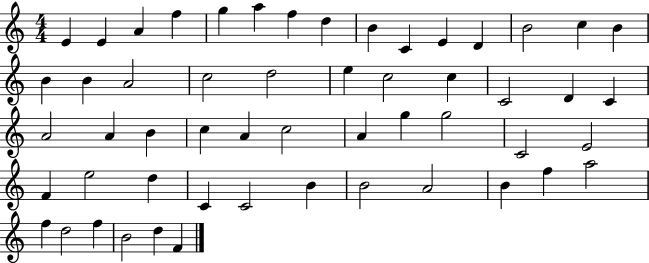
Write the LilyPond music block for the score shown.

{
  \clef treble
  \numericTimeSignature
  \time 4/4
  \key c \major
  e'4 e'4 a'4 f''4 | g''4 a''4 f''4 d''4 | b'4 c'4 e'4 d'4 | b'2 c''4 b'4 | \break b'4 b'4 a'2 | c''2 d''2 | e''4 c''2 c''4 | c'2 d'4 c'4 | \break a'2 a'4 b'4 | c''4 a'4 c''2 | a'4 g''4 g''2 | c'2 e'2 | \break f'4 e''2 d''4 | c'4 c'2 b'4 | b'2 a'2 | b'4 f''4 a''2 | \break f''4 d''2 f''4 | b'2 d''4 f'4 | \bar "|."
}